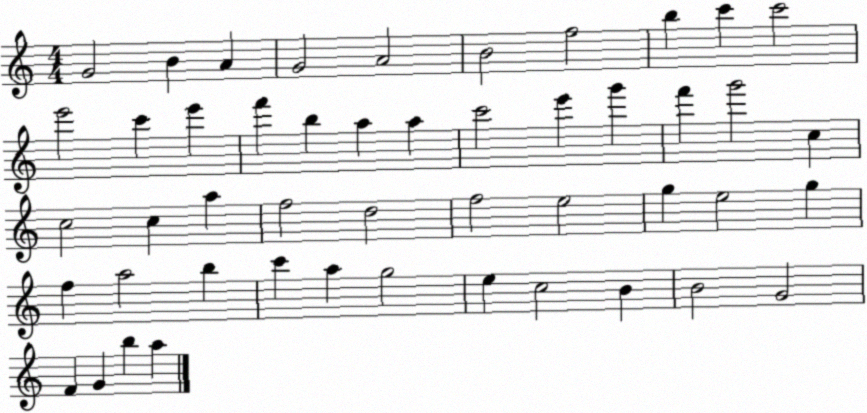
X:1
T:
M:4/4
L:1/8
K:C
G4 B2 A2 | G4 A4 | B4 f4 | b2 c'2 c'4 |
e'4 c'2 e'2 | f'2 b2 a2 a2 | c'4 e'2 g'2 | f'2 g'4 c2 |
c4 c2 a2 | f4 d4 | f4 e4 | g2 e4 g2 |
f2 a4 b2 | c'2 a2 g4 | e2 c4 B2 | B4 G4 |
F2 G2 b2 a2 |]